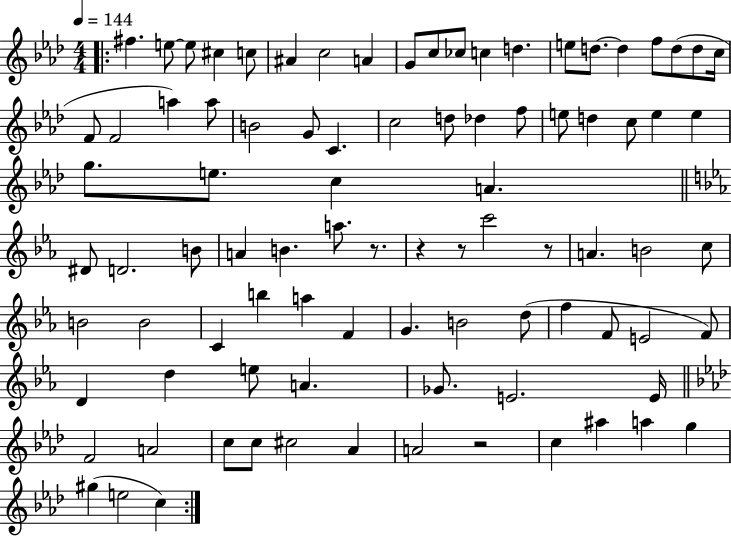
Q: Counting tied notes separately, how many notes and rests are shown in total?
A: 89